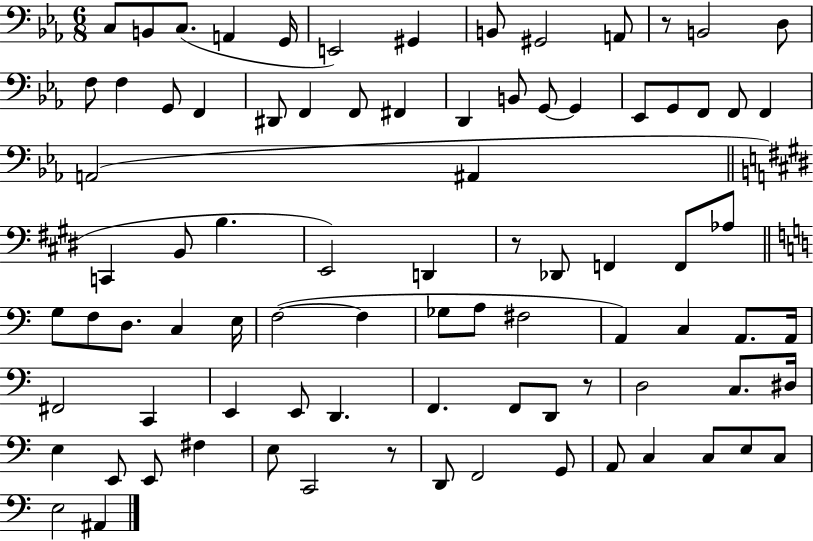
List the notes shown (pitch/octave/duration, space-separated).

C3/e B2/e C3/e. A2/q G2/s E2/h G#2/q B2/e G#2/h A2/e R/e B2/h D3/e F3/e F3/q G2/e F2/q D#2/e F2/q F2/e F#2/q D2/q B2/e G2/e G2/q Eb2/e G2/e F2/e F2/e F2/q A2/h A#2/q C2/q B2/e B3/q. E2/h D2/q R/e Db2/e F2/q F2/e Ab3/e G3/e F3/e D3/e. C3/q E3/s F3/h F3/q Gb3/e A3/e F#3/h A2/q C3/q A2/e. A2/s F#2/h C2/q E2/q E2/e D2/q. F2/q. F2/e D2/e R/e D3/h C3/e. D#3/s E3/q E2/e E2/e F#3/q E3/e C2/h R/e D2/e F2/h G2/e A2/e C3/q C3/e E3/e C3/e E3/h A#2/q